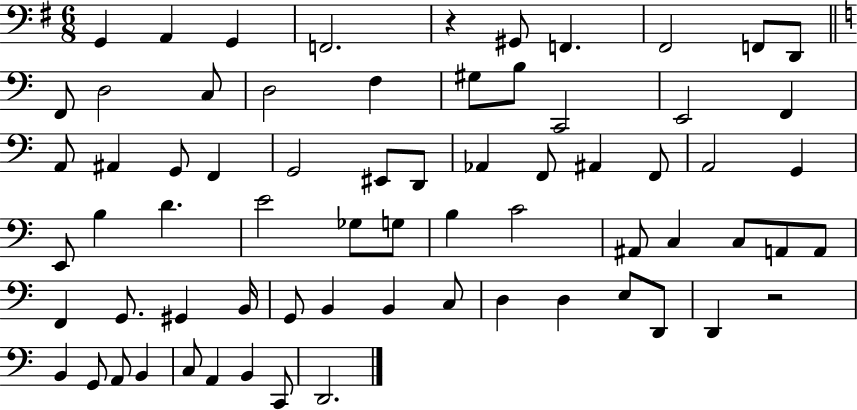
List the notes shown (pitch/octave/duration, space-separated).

G2/q A2/q G2/q F2/h. R/q G#2/e F2/q. F#2/h F2/e D2/e F2/e D3/h C3/e D3/h F3/q G#3/e B3/e C2/h E2/h F2/q A2/e A#2/q G2/e F2/q G2/h E#2/e D2/e Ab2/q F2/e A#2/q F2/e A2/h G2/q E2/e B3/q D4/q. E4/h Gb3/e G3/e B3/q C4/h A#2/e C3/q C3/e A2/e A2/e F2/q G2/e. G#2/q B2/s G2/e B2/q B2/q C3/e D3/q D3/q E3/e D2/e D2/q R/h B2/q G2/e A2/e B2/q C3/e A2/q B2/q C2/e D2/h.